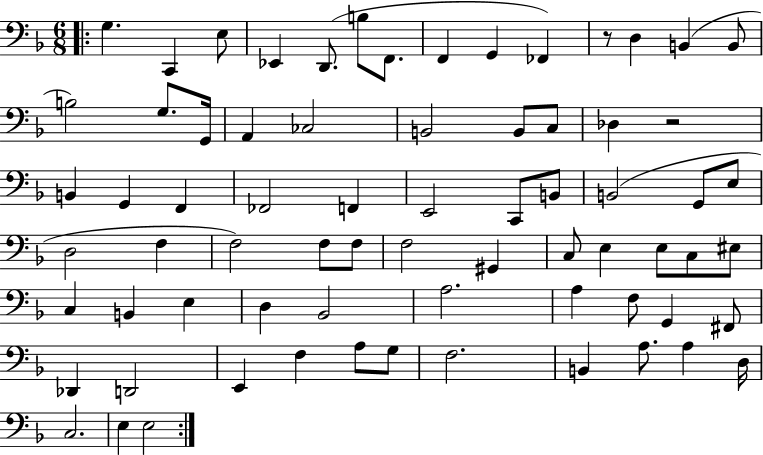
X:1
T:
M:6/8
L:1/8
K:F clef=bass
|: G,3 C,,2 E, | _E,,2 (D,,3/2 =B, F,,3/2 | F,,2 G,,2 _F,,2) | z D,2 (=B,,2 =B,, |
=B,4) G,3/2 G,,/2 | A,,2 _C,4 | =B,,4 =B,, C, | _D,2 z4 |
=B,,2 G,,2 F,,2 | _F,,4 =F,,2 | E,,4 C,, =B,, | (=B,,4 G,, E, |
D,4 F,2 | F,4) F, F, | F,4 ^G,,2 | C, E,2 E, C, ^E, |
C,2 =B,,2 E,2 | D,2 B,,4 | A,6 | A,2 F, G,,2 ^F,, |
_D,,2 =D,,4 | E,,2 F,2 A, G, | F,6 | =B,,2 A,3/2 A,2 D,/2 |
C,6 | E,2 E,4 :|